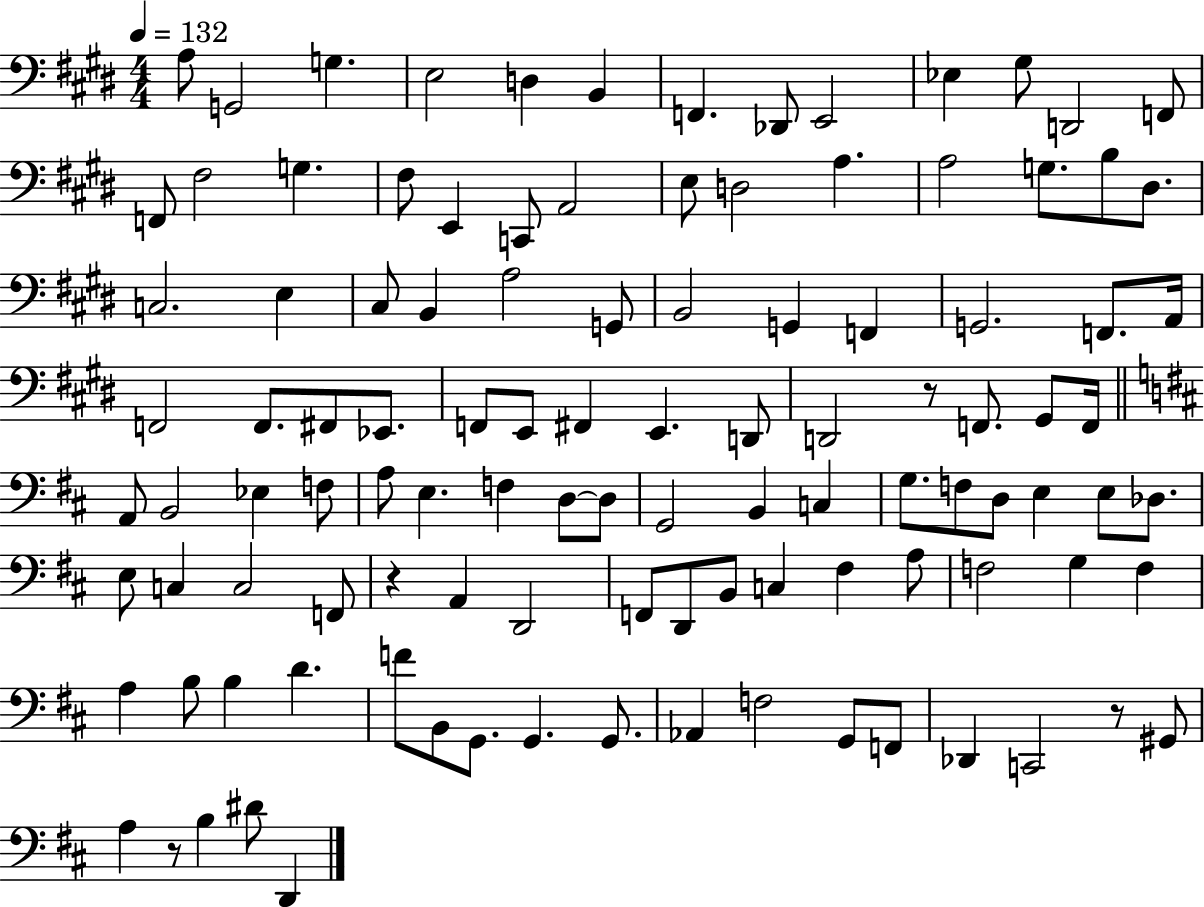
A3/e G2/h G3/q. E3/h D3/q B2/q F2/q. Db2/e E2/h Eb3/q G#3/e D2/h F2/e F2/e F#3/h G3/q. F#3/e E2/q C2/e A2/h E3/e D3/h A3/q. A3/h G3/e. B3/e D#3/e. C3/h. E3/q C#3/e B2/q A3/h G2/e B2/h G2/q F2/q G2/h. F2/e. A2/s F2/h F2/e. F#2/e Eb2/e. F2/e E2/e F#2/q E2/q. D2/e D2/h R/e F2/e. G#2/e F2/s A2/e B2/h Eb3/q F3/e A3/e E3/q. F3/q D3/e D3/e G2/h B2/q C3/q G3/e. F3/e D3/e E3/q E3/e Db3/e. E3/e C3/q C3/h F2/e R/q A2/q D2/h F2/e D2/e B2/e C3/q F#3/q A3/e F3/h G3/q F3/q A3/q B3/e B3/q D4/q. F4/e B2/e G2/e. G2/q. G2/e. Ab2/q F3/h G2/e F2/e Db2/q C2/h R/e G#2/e A3/q R/e B3/q D#4/e D2/q